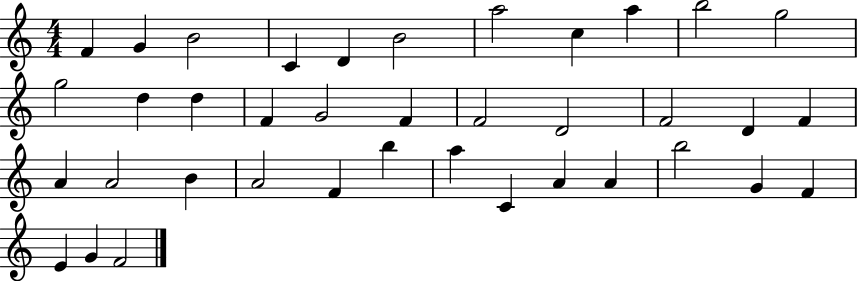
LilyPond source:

{
  \clef treble
  \numericTimeSignature
  \time 4/4
  \key c \major
  f'4 g'4 b'2 | c'4 d'4 b'2 | a''2 c''4 a''4 | b''2 g''2 | \break g''2 d''4 d''4 | f'4 g'2 f'4 | f'2 d'2 | f'2 d'4 f'4 | \break a'4 a'2 b'4 | a'2 f'4 b''4 | a''4 c'4 a'4 a'4 | b''2 g'4 f'4 | \break e'4 g'4 f'2 | \bar "|."
}